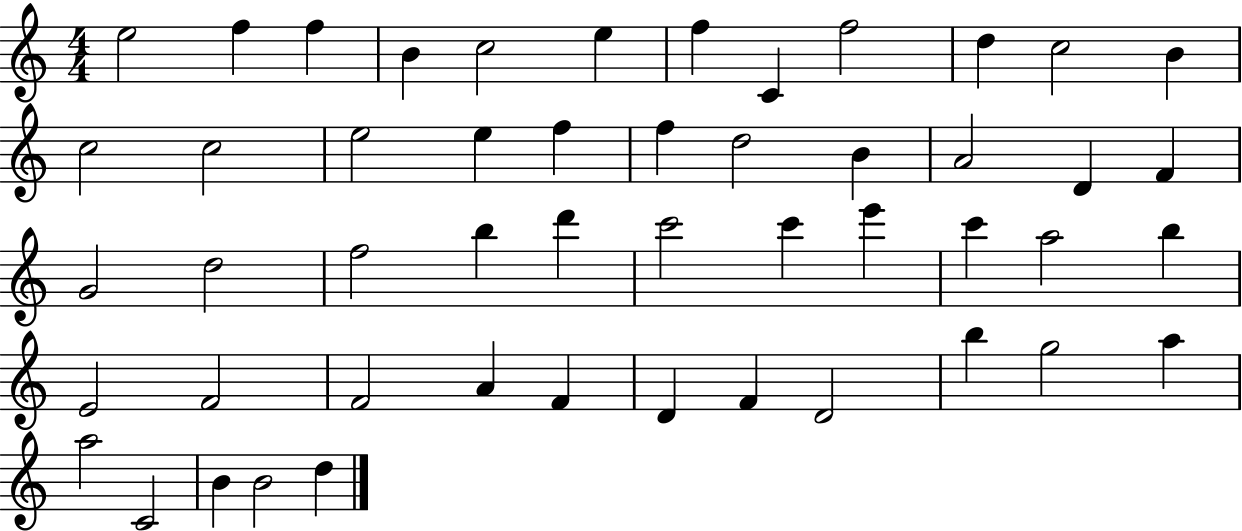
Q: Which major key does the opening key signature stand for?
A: C major